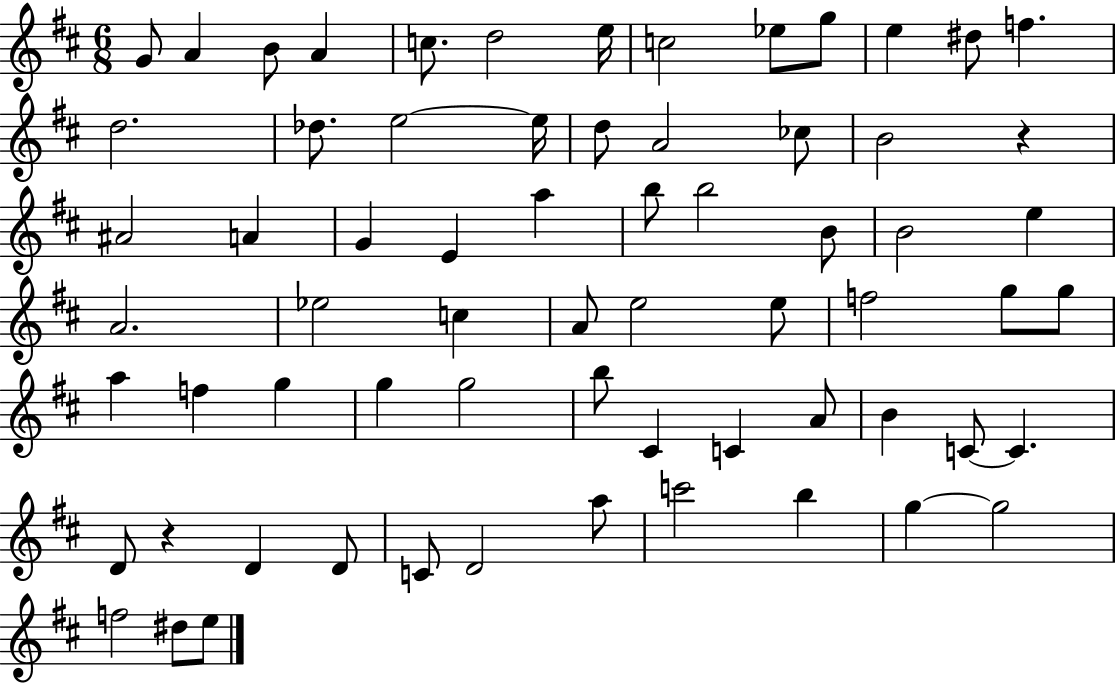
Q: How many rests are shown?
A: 2